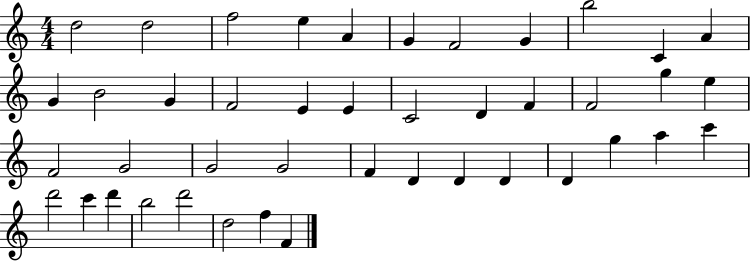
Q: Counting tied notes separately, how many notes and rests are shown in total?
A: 43